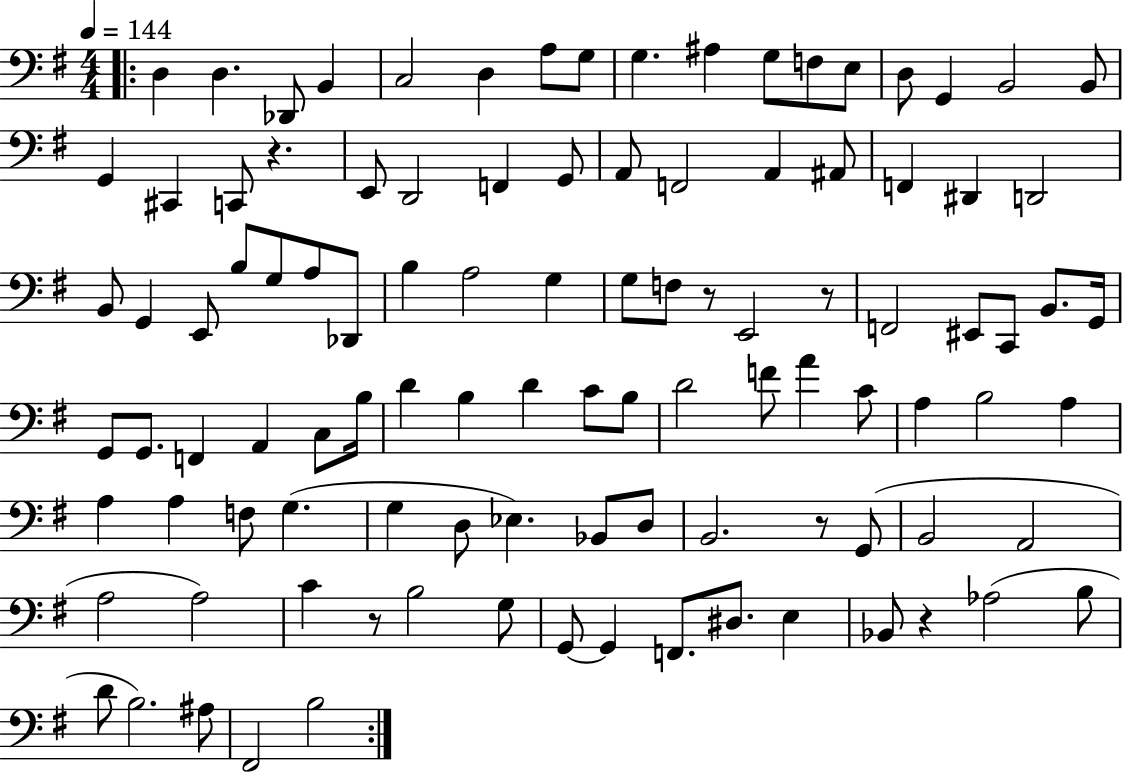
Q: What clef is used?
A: bass